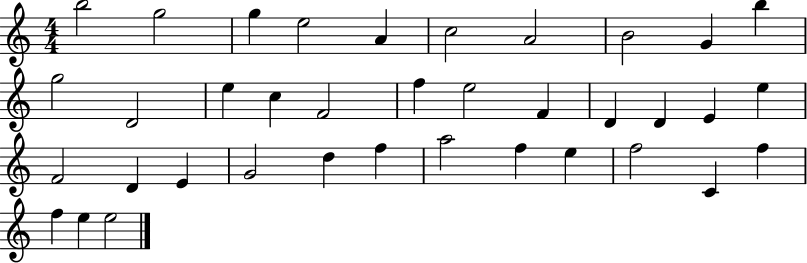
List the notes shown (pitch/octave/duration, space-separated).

B5/h G5/h G5/q E5/h A4/q C5/h A4/h B4/h G4/q B5/q G5/h D4/h E5/q C5/q F4/h F5/q E5/h F4/q D4/q D4/q E4/q E5/q F4/h D4/q E4/q G4/h D5/q F5/q A5/h F5/q E5/q F5/h C4/q F5/q F5/q E5/q E5/h